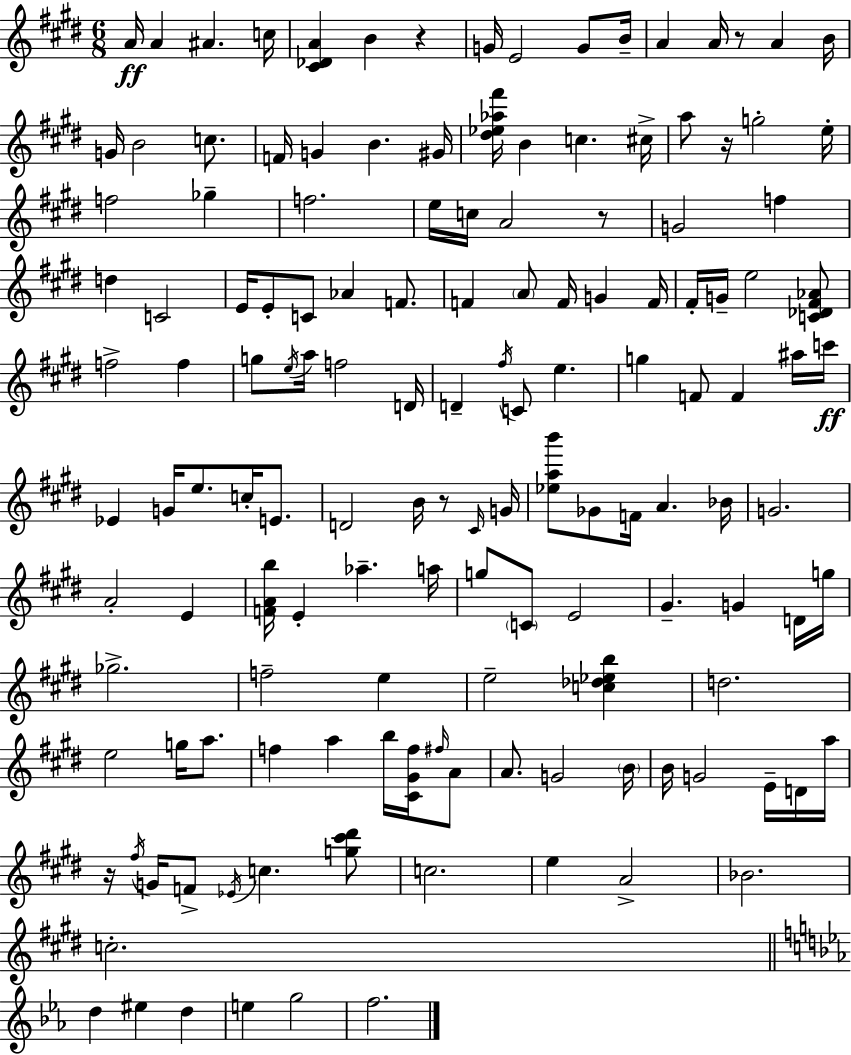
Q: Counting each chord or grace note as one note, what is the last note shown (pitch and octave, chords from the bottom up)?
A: F5